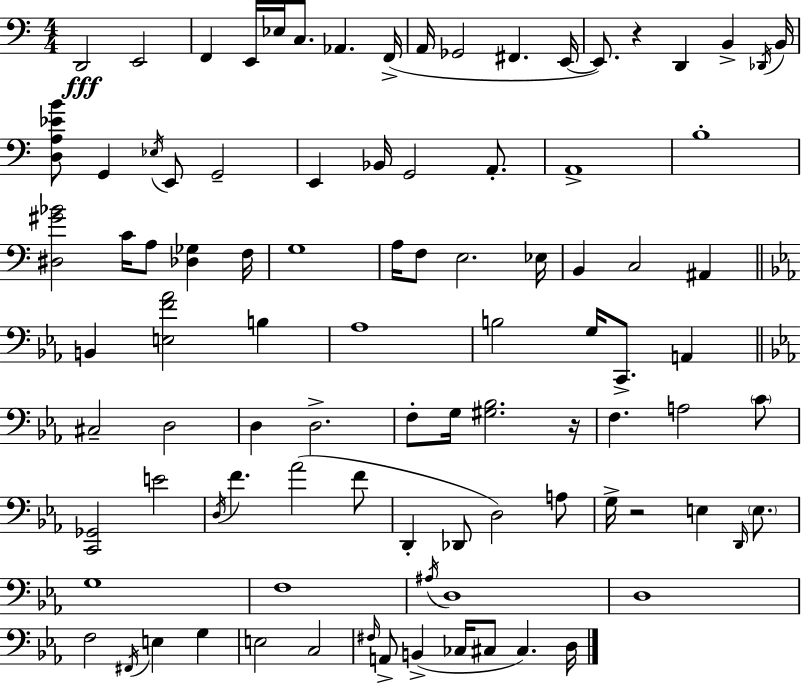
D2/h E2/h F2/q E2/s Eb3/s C3/e. Ab2/q. F2/s A2/s Gb2/h F#2/q. E2/s E2/e. R/q D2/q B2/q {Db2/s} B2/s [D3,A3,Eb4,B4]/e G2/q {Eb3/s} E2/e G2/h E2/q Bb2/s G2/h A2/e. A2/w B3/w [D#3,G#4,Bb4]/h C4/s A3/e [Db3,Gb3]/q F3/s G3/w A3/s F3/e E3/h. Eb3/s B2/q C3/h A#2/q B2/q [E3,F4,Ab4]/h B3/q Ab3/w B3/h G3/s C2/e. A2/q C#3/h D3/h D3/q D3/h. F3/e G3/s [G#3,Bb3]/h. R/s F3/q. A3/h C4/e [C2,Gb2]/h E4/h {D3/s} F4/q. Ab4/h F4/e D2/q Db2/e D3/h A3/e G3/s R/h E3/q {D2/s} E3/e. G3/w F3/w {A#3/s} D3/w D3/w F3/h {F#2/s} E3/q G3/q E3/h C3/h {F#3/s} A2/e B2/q Cb3/s C#3/e C#3/q. D3/s